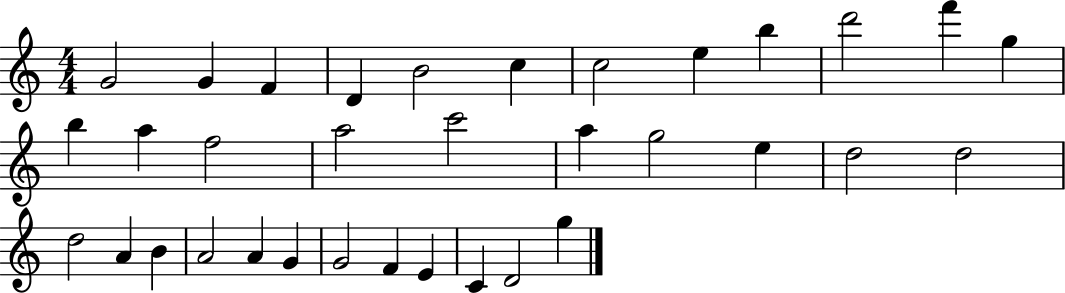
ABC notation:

X:1
T:
M:4/4
L:1/8
K:C
G4 G2 F2 | D2 B4 c2 | c4 e2 b2 | d'4 f'2 g2 |
b2 a2 f4 | a4 c'4 | a2 g4 e2 | d4 d4 |
d4 A2 B2 | A4 A2 G2 | G4 F2 E2 | C2 D4 g2 |]